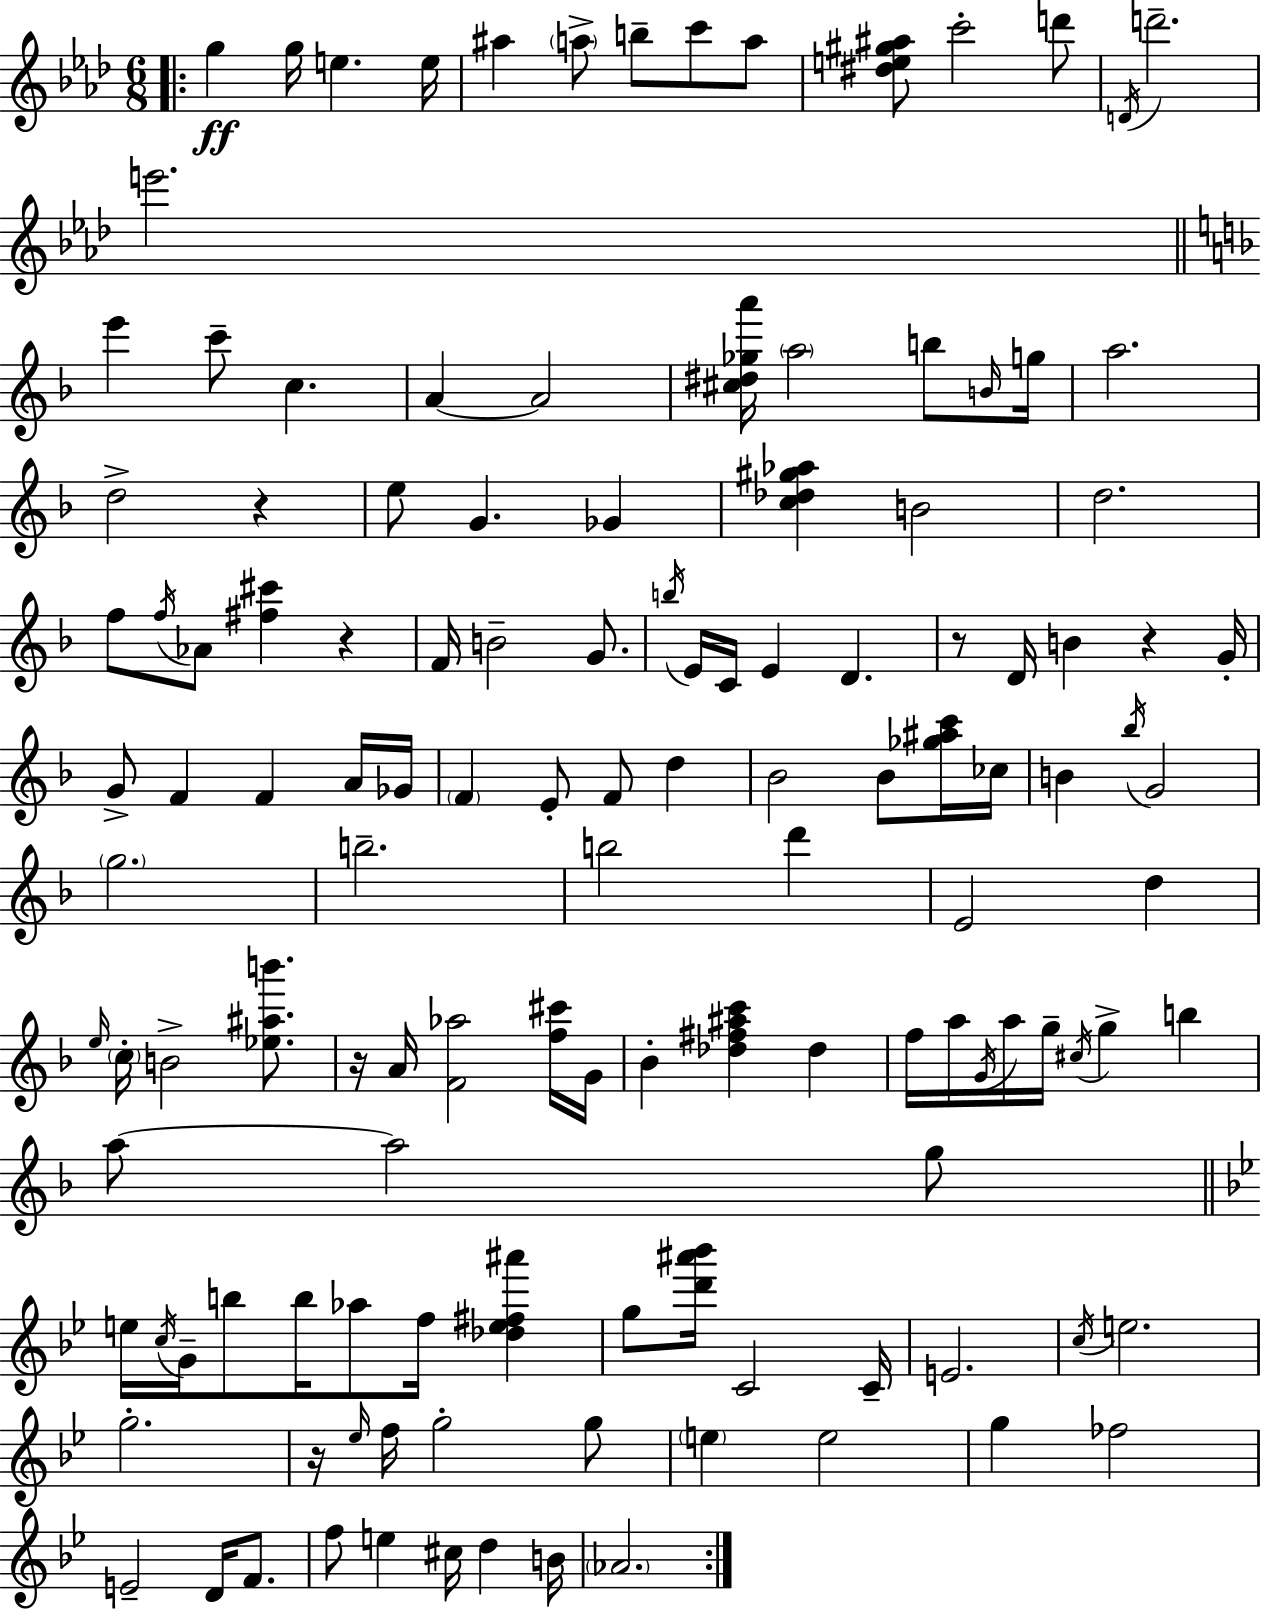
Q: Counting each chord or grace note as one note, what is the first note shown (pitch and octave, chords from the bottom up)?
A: G5